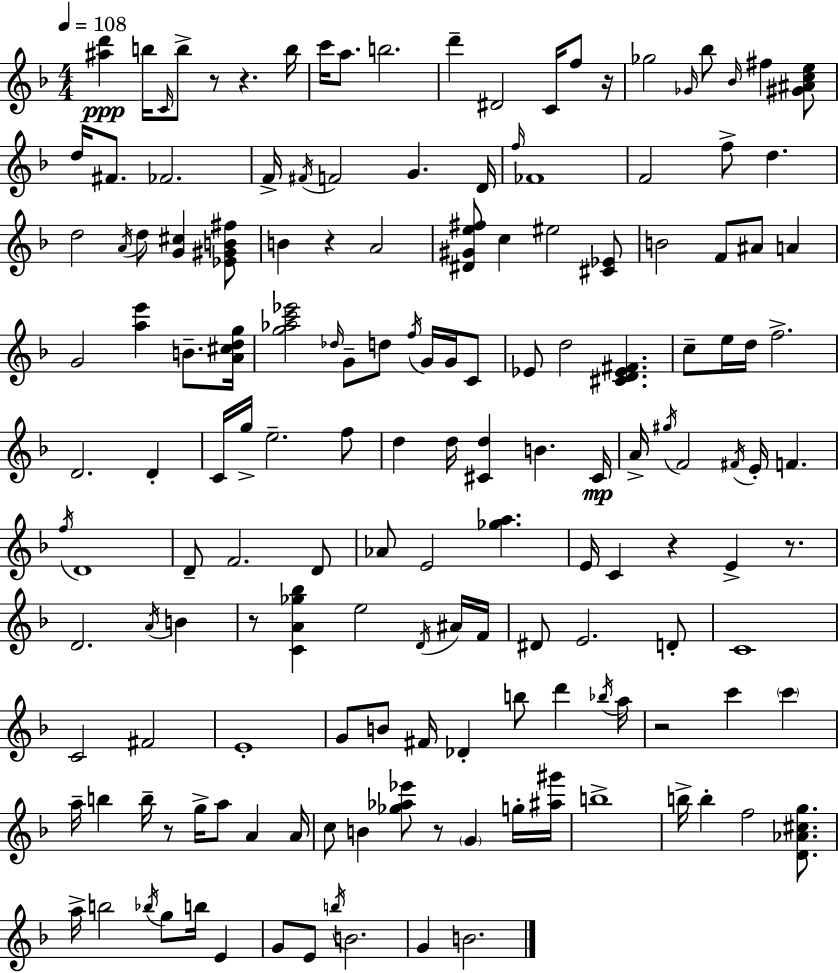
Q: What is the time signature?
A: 4/4